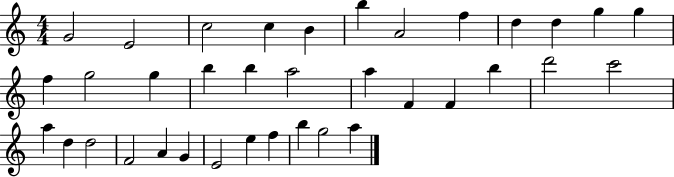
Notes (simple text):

G4/h E4/h C5/h C5/q B4/q B5/q A4/h F5/q D5/q D5/q G5/q G5/q F5/q G5/h G5/q B5/q B5/q A5/h A5/q F4/q F4/q B5/q D6/h C6/h A5/q D5/q D5/h F4/h A4/q G4/q E4/h E5/q F5/q B5/q G5/h A5/q